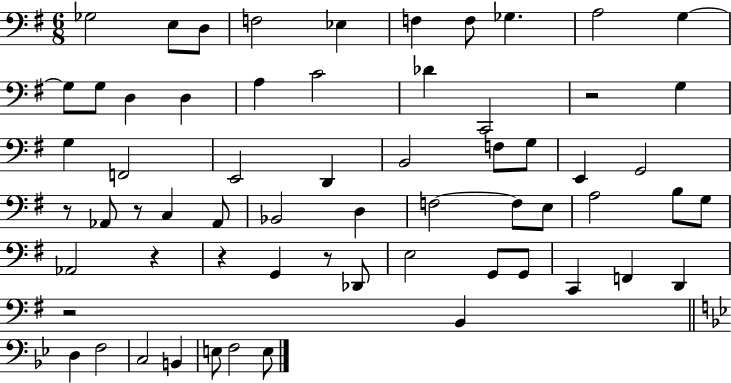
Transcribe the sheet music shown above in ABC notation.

X:1
T:
M:6/8
L:1/8
K:G clef=bass
_G,4 E, D, | =F,4 _E,2 | =F,2 =F, _G,3 | A,4 G,2- |
G, G, D,2 D,2 | A,2 C4 | _D2 C,,4 | z4 G,2 |
G,2 =F,,4 | E,,4 D,,2 | B,,4 =F, G, | E,,2 G,,4 |
z _A,, z C,2 _A,, | _B,,4 D,2 | =F,4- =F, E, | A,4 B, G, |
_A,,4 z2 | z2 G,,2 z _D,, | E,4 G,, G,, | C,,2 =F,,2 D,,2 |
z4 B,,2 ||
K:Gm clef=bass
D,2 F,4 | C,4 =B,,2 | =E, F,4 =E, |]